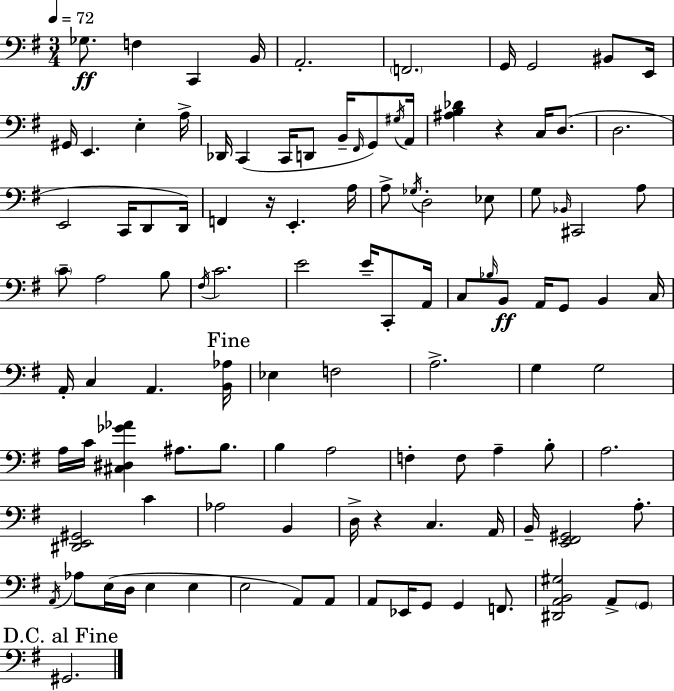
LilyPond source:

{
  \clef bass
  \numericTimeSignature
  \time 3/4
  \key g \major
  \tempo 4 = 72
  ges8.\ff f4 c,4 b,16 | a,2.-. | \parenthesize f,2. | g,16 g,2 bis,8 e,16 | \break gis,16 e,4. e4-. a16-> | des,16 c,4( c,16 d,8 b,16-- \grace { fis,16 }) g,8 \acciaccatura { gis16 } a,16 | <ais b des'>4 r4 c16 d8.( | d2. | \break e,2 c,16 d,8 d,16) | f,4 r16 e,4.-. a16 | a8-> \acciaccatura { ges16 } d2-. ees8 | g8 \grace { bes,16 } cis,2 a8 | \break \parenthesize c'8-- a2 b8 | \acciaccatura { fis16 } c'2. | e'2 e'16-- c,8-. a,16 | c8 \grace { bes16 } b,8\ff a,16 g,8 b,4 c16 | \break a,16-. c4 a,4. <b, aes>16 | \once \override Score.RehearsalMark.break-visibility = #begin-of-line-invisible \once \override Score.RehearsalMark.self-alignment-X = #RIGHT \mark "Fine" ees4 f2 | a2.-> | g4 g2 | \break a16 c'16 <cis dis ges' aes'>4 ais8. b8. | b4 a2 | f4-. f8 a4-- b8-. | a2. | \break <dis, e, gis,>2 c'4 | aes2 b,4 | d16-> r4 c4. a,16 | b,16-- <e, fis, gis,>2 a8.-. | \break \acciaccatura { a,16 } aes8 e16( d16 e4 e4 | e2 a,8) a,8 | a,8 ees,16 g,8 g,4 f,8. | <dis, a, b, gis>2 a,8-> \parenthesize g,8 | \break gis,2. | \once \override Score.RehearsalMark.break-visibility = #begin-of-line-invisible \once \override Score.RehearsalMark.self-alignment-X = #RIGHT \mark "D.C. al Fine" \bar "|."
}